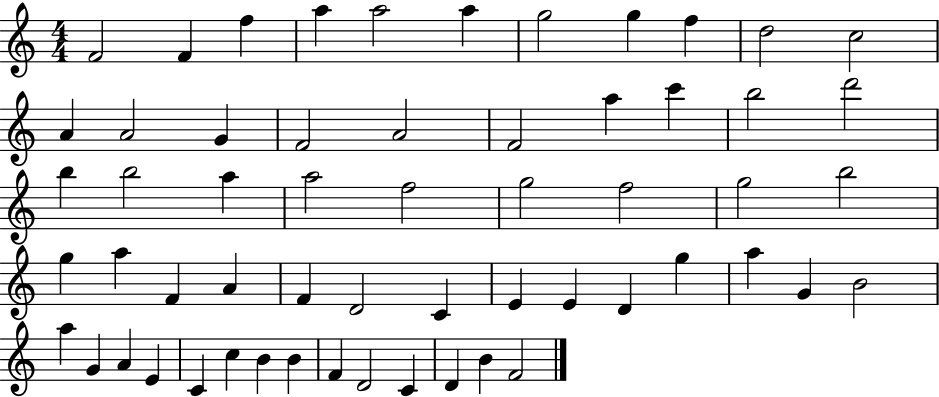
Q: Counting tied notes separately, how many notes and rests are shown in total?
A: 58